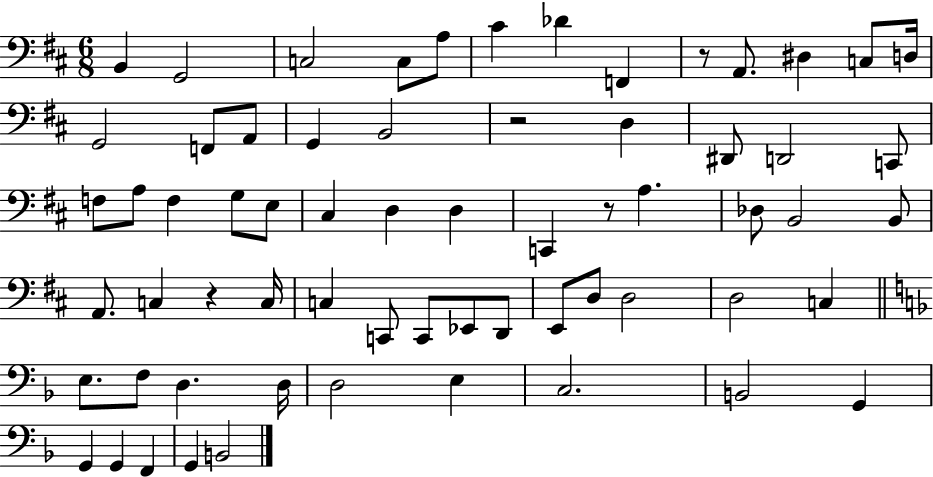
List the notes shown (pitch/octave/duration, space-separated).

B2/q G2/h C3/h C3/e A3/e C#4/q Db4/q F2/q R/e A2/e. D#3/q C3/e D3/s G2/h F2/e A2/e G2/q B2/h R/h D3/q D#2/e D2/h C2/e F3/e A3/e F3/q G3/e E3/e C#3/q D3/q D3/q C2/q R/e A3/q. Db3/e B2/h B2/e A2/e. C3/q R/q C3/s C3/q C2/e C2/e Eb2/e D2/e E2/e D3/e D3/h D3/h C3/q E3/e. F3/e D3/q. D3/s D3/h E3/q C3/h. B2/h G2/q G2/q G2/q F2/q G2/q B2/h